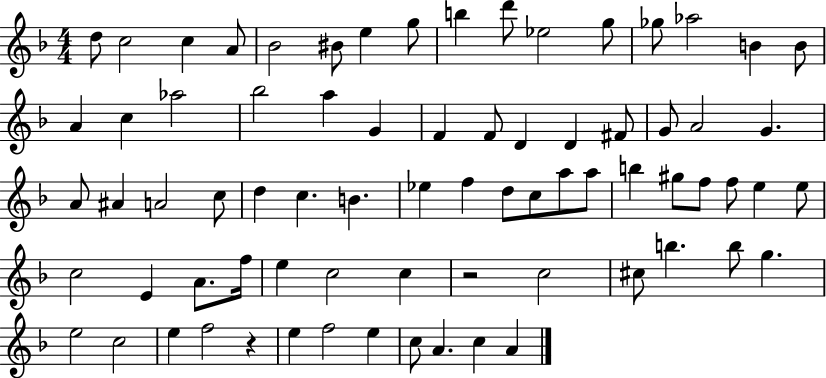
{
  \clef treble
  \numericTimeSignature
  \time 4/4
  \key f \major
  d''8 c''2 c''4 a'8 | bes'2 bis'8 e''4 g''8 | b''4 d'''8 ees''2 g''8 | ges''8 aes''2 b'4 b'8 | \break a'4 c''4 aes''2 | bes''2 a''4 g'4 | f'4 f'8 d'4 d'4 fis'8 | g'8 a'2 g'4. | \break a'8 ais'4 a'2 c''8 | d''4 c''4. b'4. | ees''4 f''4 d''8 c''8 a''8 a''8 | b''4 gis''8 f''8 f''8 e''4 e''8 | \break c''2 e'4 a'8. f''16 | e''4 c''2 c''4 | r2 c''2 | cis''8 b''4. b''8 g''4. | \break e''2 c''2 | e''4 f''2 r4 | e''4 f''2 e''4 | c''8 a'4. c''4 a'4 | \break \bar "|."
}